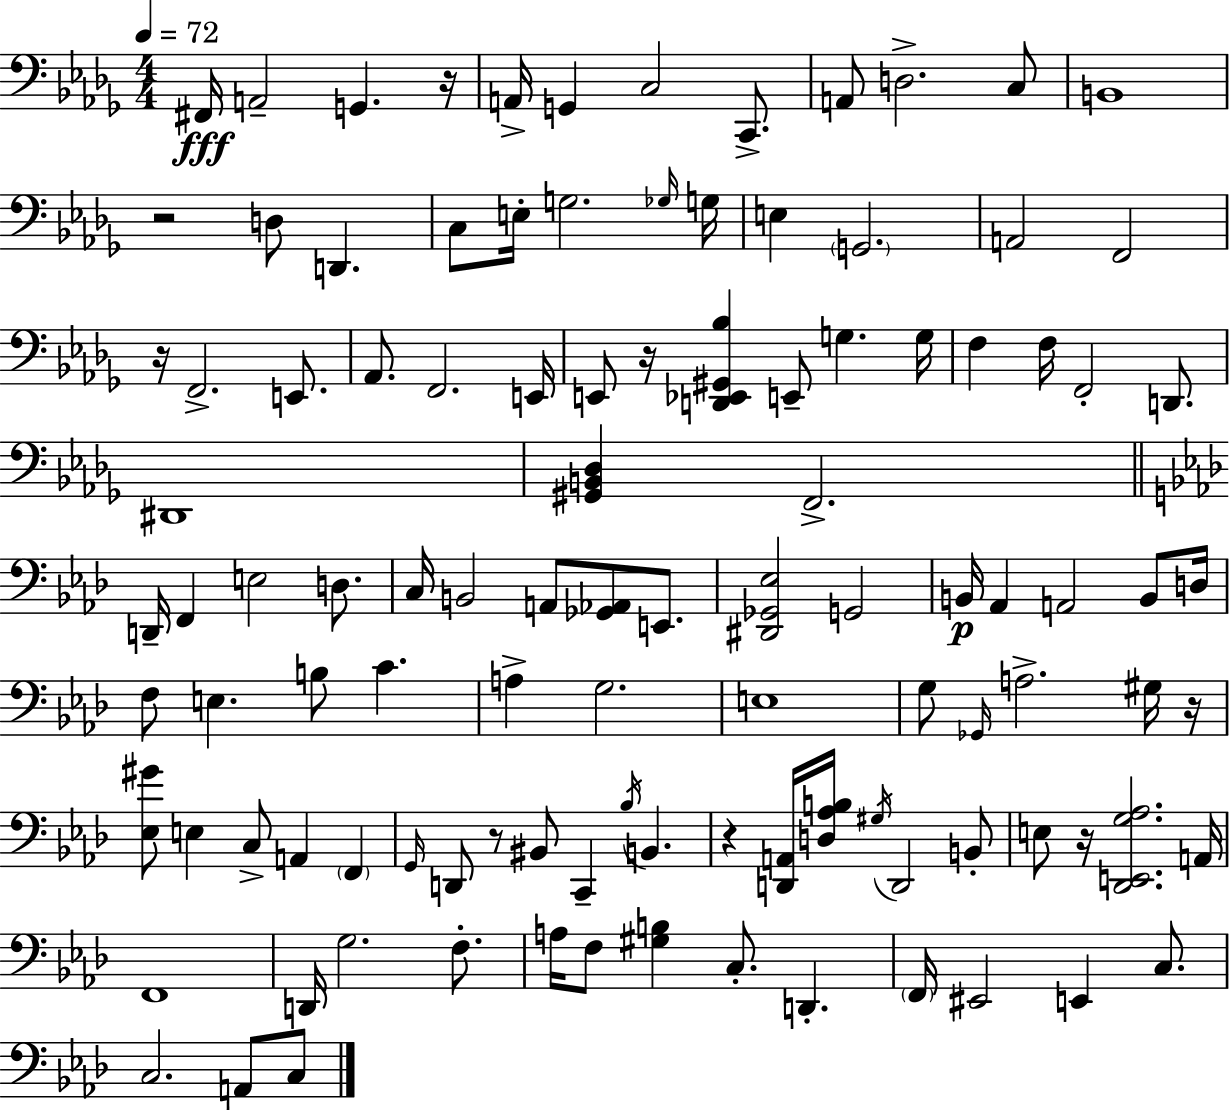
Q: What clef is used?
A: bass